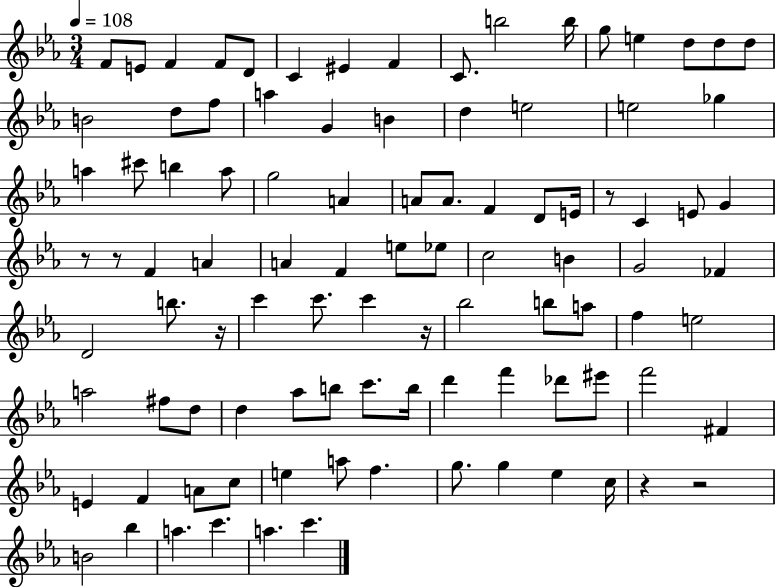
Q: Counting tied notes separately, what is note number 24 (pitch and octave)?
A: E5